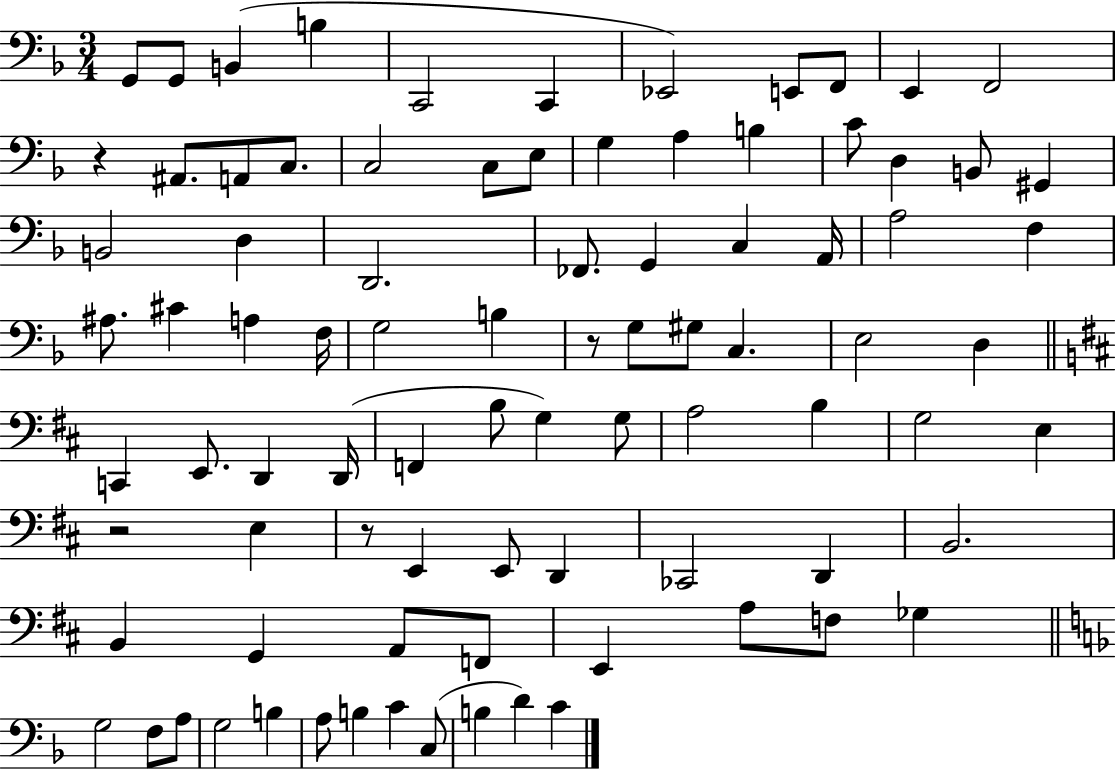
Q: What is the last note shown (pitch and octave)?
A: C4